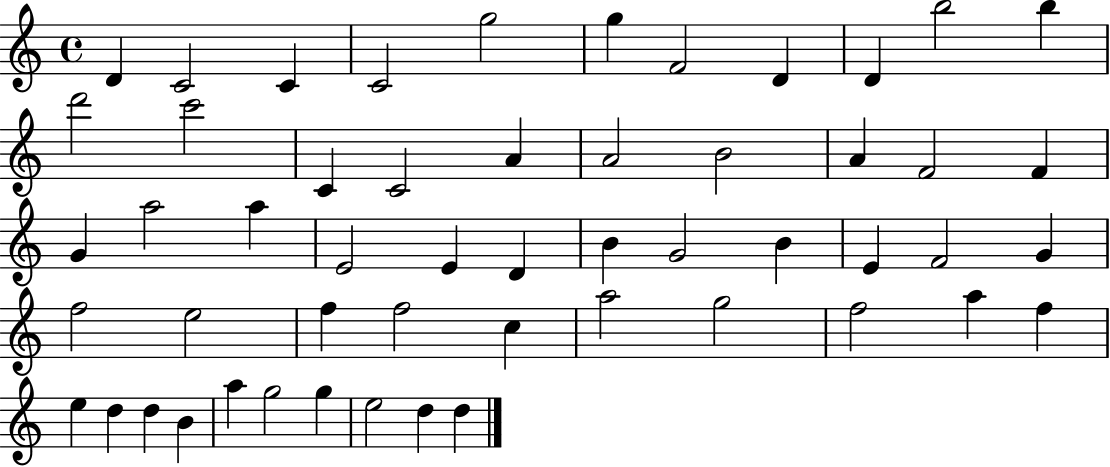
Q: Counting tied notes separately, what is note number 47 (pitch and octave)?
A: B4